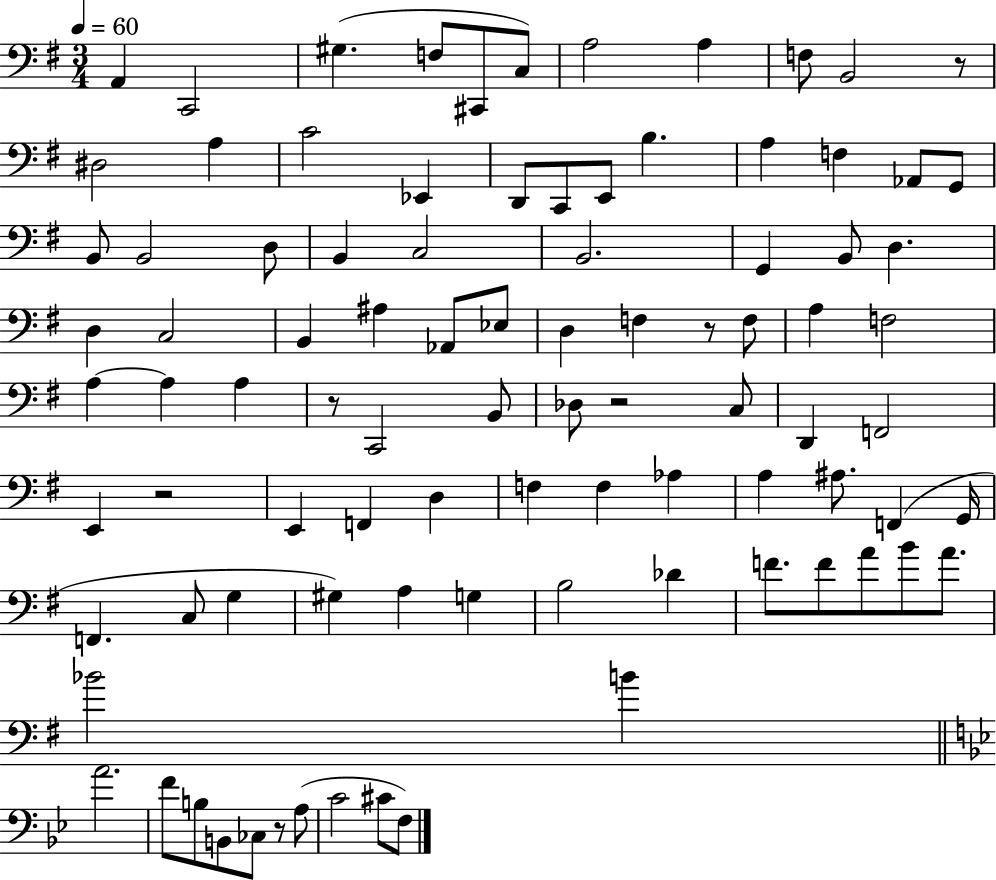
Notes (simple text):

A2/q C2/h G#3/q. F3/e C#2/e C3/e A3/h A3/q F3/e B2/h R/e D#3/h A3/q C4/h Eb2/q D2/e C2/e E2/e B3/q. A3/q F3/q Ab2/e G2/e B2/e B2/h D3/e B2/q C3/h B2/h. G2/q B2/e D3/q. D3/q C3/h B2/q A#3/q Ab2/e Eb3/e D3/q F3/q R/e F3/e A3/q F3/h A3/q A3/q A3/q R/e C2/h B2/e Db3/e R/h C3/e D2/q F2/h E2/q R/h E2/q F2/q D3/q F3/q F3/q Ab3/q A3/q A#3/e. F2/q G2/s F2/q. C3/e G3/q G#3/q A3/q G3/q B3/h Db4/q F4/e. F4/e A4/e B4/e A4/e. Bb4/h B4/q A4/h. F4/e B3/e B2/e Cb3/e R/e A3/e C4/h C#4/e F3/e